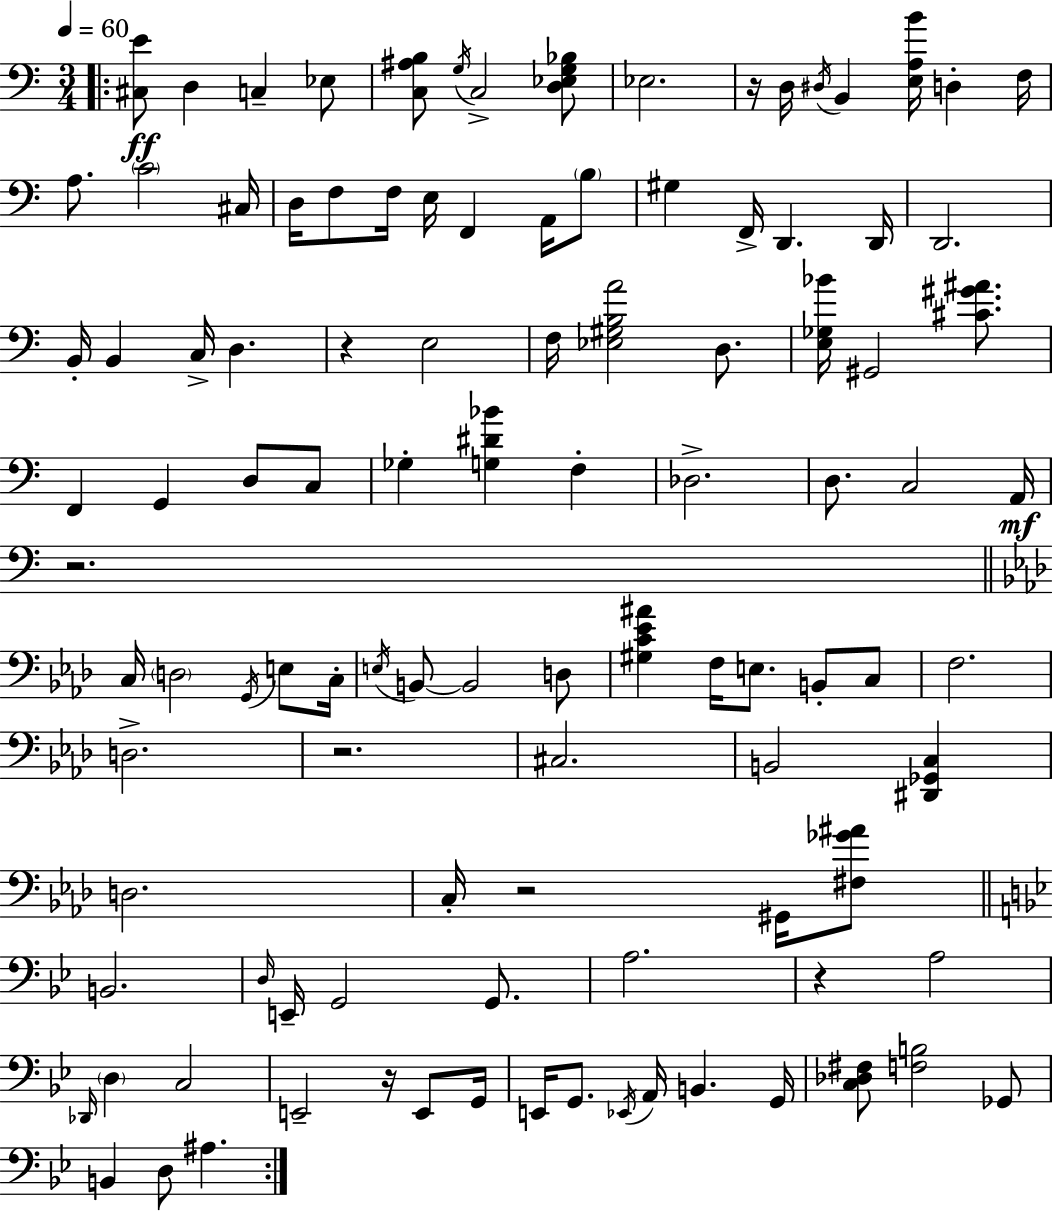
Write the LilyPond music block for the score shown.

{
  \clef bass
  \numericTimeSignature
  \time 3/4
  \key a \minor
  \tempo 4 = 60
  \repeat volta 2 { \bar ".|:" <cis e'>8\ff d4 c4-- ees8 | <c ais b>8 \acciaccatura { g16 } c2-> <d ees g bes>8 | ees2. | r16 d16 \acciaccatura { dis16 } b,4 <e a b'>16 d4-. f16 | \break a8. \parenthesize c'2 cis16 | d16 f8 f16 e16 f,4 a,16 \parenthesize b8 | gis4 f,16-> d,4. d,16 | d,2. | \break b,16-. b,4 c16-> d4. | r4 e2 | f16 <ees gis b a'>2 d8. | <e ges bes'>16 gis,2 <cis' gis' ais'>8. | \break f,4 g,4 d8 c8 | ges4-. <g dis' bes'>4 f4-. | des2.-> | d8. c2 a,16\mf | \break r2. | \bar "||" \break \key aes \major c16 \parenthesize d2 \acciaccatura { g,16 } e8 c16-. | \acciaccatura { e16 } b,8~ b,2 d8 | <gis c' ees' ais'>4 f16 e8. b,8-. c8 | f2. | \break d2.-> | r2. | cis2. | b,2 <dis, ges, c>4 | \break d2. | c16-. r2 gis,16 <fis ges' ais'>8 | \bar "||" \break \key bes \major b,2. | \grace { d16 } e,16-- g,2 g,8. | a2. | r4 a2 | \break \grace { des,16 } \parenthesize d4 c2 | e,2-- r16 e,8 g,16 | e,16 g,8. \acciaccatura { ees,16 } a,16 b,4. g,16 | <c des fis>8 <f b>2 ges,8 | \break b,4 d8 ais4. | }
}